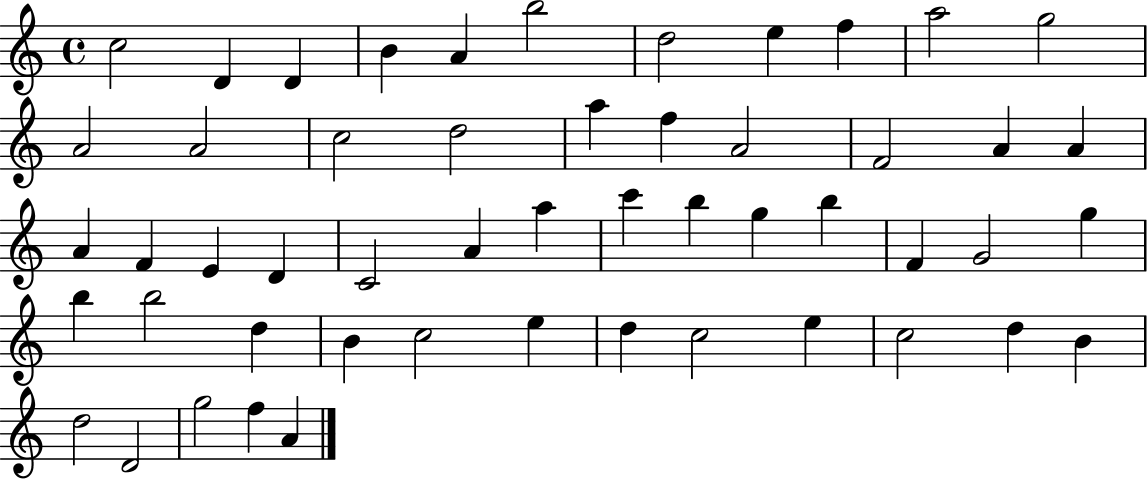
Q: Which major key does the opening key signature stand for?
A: C major